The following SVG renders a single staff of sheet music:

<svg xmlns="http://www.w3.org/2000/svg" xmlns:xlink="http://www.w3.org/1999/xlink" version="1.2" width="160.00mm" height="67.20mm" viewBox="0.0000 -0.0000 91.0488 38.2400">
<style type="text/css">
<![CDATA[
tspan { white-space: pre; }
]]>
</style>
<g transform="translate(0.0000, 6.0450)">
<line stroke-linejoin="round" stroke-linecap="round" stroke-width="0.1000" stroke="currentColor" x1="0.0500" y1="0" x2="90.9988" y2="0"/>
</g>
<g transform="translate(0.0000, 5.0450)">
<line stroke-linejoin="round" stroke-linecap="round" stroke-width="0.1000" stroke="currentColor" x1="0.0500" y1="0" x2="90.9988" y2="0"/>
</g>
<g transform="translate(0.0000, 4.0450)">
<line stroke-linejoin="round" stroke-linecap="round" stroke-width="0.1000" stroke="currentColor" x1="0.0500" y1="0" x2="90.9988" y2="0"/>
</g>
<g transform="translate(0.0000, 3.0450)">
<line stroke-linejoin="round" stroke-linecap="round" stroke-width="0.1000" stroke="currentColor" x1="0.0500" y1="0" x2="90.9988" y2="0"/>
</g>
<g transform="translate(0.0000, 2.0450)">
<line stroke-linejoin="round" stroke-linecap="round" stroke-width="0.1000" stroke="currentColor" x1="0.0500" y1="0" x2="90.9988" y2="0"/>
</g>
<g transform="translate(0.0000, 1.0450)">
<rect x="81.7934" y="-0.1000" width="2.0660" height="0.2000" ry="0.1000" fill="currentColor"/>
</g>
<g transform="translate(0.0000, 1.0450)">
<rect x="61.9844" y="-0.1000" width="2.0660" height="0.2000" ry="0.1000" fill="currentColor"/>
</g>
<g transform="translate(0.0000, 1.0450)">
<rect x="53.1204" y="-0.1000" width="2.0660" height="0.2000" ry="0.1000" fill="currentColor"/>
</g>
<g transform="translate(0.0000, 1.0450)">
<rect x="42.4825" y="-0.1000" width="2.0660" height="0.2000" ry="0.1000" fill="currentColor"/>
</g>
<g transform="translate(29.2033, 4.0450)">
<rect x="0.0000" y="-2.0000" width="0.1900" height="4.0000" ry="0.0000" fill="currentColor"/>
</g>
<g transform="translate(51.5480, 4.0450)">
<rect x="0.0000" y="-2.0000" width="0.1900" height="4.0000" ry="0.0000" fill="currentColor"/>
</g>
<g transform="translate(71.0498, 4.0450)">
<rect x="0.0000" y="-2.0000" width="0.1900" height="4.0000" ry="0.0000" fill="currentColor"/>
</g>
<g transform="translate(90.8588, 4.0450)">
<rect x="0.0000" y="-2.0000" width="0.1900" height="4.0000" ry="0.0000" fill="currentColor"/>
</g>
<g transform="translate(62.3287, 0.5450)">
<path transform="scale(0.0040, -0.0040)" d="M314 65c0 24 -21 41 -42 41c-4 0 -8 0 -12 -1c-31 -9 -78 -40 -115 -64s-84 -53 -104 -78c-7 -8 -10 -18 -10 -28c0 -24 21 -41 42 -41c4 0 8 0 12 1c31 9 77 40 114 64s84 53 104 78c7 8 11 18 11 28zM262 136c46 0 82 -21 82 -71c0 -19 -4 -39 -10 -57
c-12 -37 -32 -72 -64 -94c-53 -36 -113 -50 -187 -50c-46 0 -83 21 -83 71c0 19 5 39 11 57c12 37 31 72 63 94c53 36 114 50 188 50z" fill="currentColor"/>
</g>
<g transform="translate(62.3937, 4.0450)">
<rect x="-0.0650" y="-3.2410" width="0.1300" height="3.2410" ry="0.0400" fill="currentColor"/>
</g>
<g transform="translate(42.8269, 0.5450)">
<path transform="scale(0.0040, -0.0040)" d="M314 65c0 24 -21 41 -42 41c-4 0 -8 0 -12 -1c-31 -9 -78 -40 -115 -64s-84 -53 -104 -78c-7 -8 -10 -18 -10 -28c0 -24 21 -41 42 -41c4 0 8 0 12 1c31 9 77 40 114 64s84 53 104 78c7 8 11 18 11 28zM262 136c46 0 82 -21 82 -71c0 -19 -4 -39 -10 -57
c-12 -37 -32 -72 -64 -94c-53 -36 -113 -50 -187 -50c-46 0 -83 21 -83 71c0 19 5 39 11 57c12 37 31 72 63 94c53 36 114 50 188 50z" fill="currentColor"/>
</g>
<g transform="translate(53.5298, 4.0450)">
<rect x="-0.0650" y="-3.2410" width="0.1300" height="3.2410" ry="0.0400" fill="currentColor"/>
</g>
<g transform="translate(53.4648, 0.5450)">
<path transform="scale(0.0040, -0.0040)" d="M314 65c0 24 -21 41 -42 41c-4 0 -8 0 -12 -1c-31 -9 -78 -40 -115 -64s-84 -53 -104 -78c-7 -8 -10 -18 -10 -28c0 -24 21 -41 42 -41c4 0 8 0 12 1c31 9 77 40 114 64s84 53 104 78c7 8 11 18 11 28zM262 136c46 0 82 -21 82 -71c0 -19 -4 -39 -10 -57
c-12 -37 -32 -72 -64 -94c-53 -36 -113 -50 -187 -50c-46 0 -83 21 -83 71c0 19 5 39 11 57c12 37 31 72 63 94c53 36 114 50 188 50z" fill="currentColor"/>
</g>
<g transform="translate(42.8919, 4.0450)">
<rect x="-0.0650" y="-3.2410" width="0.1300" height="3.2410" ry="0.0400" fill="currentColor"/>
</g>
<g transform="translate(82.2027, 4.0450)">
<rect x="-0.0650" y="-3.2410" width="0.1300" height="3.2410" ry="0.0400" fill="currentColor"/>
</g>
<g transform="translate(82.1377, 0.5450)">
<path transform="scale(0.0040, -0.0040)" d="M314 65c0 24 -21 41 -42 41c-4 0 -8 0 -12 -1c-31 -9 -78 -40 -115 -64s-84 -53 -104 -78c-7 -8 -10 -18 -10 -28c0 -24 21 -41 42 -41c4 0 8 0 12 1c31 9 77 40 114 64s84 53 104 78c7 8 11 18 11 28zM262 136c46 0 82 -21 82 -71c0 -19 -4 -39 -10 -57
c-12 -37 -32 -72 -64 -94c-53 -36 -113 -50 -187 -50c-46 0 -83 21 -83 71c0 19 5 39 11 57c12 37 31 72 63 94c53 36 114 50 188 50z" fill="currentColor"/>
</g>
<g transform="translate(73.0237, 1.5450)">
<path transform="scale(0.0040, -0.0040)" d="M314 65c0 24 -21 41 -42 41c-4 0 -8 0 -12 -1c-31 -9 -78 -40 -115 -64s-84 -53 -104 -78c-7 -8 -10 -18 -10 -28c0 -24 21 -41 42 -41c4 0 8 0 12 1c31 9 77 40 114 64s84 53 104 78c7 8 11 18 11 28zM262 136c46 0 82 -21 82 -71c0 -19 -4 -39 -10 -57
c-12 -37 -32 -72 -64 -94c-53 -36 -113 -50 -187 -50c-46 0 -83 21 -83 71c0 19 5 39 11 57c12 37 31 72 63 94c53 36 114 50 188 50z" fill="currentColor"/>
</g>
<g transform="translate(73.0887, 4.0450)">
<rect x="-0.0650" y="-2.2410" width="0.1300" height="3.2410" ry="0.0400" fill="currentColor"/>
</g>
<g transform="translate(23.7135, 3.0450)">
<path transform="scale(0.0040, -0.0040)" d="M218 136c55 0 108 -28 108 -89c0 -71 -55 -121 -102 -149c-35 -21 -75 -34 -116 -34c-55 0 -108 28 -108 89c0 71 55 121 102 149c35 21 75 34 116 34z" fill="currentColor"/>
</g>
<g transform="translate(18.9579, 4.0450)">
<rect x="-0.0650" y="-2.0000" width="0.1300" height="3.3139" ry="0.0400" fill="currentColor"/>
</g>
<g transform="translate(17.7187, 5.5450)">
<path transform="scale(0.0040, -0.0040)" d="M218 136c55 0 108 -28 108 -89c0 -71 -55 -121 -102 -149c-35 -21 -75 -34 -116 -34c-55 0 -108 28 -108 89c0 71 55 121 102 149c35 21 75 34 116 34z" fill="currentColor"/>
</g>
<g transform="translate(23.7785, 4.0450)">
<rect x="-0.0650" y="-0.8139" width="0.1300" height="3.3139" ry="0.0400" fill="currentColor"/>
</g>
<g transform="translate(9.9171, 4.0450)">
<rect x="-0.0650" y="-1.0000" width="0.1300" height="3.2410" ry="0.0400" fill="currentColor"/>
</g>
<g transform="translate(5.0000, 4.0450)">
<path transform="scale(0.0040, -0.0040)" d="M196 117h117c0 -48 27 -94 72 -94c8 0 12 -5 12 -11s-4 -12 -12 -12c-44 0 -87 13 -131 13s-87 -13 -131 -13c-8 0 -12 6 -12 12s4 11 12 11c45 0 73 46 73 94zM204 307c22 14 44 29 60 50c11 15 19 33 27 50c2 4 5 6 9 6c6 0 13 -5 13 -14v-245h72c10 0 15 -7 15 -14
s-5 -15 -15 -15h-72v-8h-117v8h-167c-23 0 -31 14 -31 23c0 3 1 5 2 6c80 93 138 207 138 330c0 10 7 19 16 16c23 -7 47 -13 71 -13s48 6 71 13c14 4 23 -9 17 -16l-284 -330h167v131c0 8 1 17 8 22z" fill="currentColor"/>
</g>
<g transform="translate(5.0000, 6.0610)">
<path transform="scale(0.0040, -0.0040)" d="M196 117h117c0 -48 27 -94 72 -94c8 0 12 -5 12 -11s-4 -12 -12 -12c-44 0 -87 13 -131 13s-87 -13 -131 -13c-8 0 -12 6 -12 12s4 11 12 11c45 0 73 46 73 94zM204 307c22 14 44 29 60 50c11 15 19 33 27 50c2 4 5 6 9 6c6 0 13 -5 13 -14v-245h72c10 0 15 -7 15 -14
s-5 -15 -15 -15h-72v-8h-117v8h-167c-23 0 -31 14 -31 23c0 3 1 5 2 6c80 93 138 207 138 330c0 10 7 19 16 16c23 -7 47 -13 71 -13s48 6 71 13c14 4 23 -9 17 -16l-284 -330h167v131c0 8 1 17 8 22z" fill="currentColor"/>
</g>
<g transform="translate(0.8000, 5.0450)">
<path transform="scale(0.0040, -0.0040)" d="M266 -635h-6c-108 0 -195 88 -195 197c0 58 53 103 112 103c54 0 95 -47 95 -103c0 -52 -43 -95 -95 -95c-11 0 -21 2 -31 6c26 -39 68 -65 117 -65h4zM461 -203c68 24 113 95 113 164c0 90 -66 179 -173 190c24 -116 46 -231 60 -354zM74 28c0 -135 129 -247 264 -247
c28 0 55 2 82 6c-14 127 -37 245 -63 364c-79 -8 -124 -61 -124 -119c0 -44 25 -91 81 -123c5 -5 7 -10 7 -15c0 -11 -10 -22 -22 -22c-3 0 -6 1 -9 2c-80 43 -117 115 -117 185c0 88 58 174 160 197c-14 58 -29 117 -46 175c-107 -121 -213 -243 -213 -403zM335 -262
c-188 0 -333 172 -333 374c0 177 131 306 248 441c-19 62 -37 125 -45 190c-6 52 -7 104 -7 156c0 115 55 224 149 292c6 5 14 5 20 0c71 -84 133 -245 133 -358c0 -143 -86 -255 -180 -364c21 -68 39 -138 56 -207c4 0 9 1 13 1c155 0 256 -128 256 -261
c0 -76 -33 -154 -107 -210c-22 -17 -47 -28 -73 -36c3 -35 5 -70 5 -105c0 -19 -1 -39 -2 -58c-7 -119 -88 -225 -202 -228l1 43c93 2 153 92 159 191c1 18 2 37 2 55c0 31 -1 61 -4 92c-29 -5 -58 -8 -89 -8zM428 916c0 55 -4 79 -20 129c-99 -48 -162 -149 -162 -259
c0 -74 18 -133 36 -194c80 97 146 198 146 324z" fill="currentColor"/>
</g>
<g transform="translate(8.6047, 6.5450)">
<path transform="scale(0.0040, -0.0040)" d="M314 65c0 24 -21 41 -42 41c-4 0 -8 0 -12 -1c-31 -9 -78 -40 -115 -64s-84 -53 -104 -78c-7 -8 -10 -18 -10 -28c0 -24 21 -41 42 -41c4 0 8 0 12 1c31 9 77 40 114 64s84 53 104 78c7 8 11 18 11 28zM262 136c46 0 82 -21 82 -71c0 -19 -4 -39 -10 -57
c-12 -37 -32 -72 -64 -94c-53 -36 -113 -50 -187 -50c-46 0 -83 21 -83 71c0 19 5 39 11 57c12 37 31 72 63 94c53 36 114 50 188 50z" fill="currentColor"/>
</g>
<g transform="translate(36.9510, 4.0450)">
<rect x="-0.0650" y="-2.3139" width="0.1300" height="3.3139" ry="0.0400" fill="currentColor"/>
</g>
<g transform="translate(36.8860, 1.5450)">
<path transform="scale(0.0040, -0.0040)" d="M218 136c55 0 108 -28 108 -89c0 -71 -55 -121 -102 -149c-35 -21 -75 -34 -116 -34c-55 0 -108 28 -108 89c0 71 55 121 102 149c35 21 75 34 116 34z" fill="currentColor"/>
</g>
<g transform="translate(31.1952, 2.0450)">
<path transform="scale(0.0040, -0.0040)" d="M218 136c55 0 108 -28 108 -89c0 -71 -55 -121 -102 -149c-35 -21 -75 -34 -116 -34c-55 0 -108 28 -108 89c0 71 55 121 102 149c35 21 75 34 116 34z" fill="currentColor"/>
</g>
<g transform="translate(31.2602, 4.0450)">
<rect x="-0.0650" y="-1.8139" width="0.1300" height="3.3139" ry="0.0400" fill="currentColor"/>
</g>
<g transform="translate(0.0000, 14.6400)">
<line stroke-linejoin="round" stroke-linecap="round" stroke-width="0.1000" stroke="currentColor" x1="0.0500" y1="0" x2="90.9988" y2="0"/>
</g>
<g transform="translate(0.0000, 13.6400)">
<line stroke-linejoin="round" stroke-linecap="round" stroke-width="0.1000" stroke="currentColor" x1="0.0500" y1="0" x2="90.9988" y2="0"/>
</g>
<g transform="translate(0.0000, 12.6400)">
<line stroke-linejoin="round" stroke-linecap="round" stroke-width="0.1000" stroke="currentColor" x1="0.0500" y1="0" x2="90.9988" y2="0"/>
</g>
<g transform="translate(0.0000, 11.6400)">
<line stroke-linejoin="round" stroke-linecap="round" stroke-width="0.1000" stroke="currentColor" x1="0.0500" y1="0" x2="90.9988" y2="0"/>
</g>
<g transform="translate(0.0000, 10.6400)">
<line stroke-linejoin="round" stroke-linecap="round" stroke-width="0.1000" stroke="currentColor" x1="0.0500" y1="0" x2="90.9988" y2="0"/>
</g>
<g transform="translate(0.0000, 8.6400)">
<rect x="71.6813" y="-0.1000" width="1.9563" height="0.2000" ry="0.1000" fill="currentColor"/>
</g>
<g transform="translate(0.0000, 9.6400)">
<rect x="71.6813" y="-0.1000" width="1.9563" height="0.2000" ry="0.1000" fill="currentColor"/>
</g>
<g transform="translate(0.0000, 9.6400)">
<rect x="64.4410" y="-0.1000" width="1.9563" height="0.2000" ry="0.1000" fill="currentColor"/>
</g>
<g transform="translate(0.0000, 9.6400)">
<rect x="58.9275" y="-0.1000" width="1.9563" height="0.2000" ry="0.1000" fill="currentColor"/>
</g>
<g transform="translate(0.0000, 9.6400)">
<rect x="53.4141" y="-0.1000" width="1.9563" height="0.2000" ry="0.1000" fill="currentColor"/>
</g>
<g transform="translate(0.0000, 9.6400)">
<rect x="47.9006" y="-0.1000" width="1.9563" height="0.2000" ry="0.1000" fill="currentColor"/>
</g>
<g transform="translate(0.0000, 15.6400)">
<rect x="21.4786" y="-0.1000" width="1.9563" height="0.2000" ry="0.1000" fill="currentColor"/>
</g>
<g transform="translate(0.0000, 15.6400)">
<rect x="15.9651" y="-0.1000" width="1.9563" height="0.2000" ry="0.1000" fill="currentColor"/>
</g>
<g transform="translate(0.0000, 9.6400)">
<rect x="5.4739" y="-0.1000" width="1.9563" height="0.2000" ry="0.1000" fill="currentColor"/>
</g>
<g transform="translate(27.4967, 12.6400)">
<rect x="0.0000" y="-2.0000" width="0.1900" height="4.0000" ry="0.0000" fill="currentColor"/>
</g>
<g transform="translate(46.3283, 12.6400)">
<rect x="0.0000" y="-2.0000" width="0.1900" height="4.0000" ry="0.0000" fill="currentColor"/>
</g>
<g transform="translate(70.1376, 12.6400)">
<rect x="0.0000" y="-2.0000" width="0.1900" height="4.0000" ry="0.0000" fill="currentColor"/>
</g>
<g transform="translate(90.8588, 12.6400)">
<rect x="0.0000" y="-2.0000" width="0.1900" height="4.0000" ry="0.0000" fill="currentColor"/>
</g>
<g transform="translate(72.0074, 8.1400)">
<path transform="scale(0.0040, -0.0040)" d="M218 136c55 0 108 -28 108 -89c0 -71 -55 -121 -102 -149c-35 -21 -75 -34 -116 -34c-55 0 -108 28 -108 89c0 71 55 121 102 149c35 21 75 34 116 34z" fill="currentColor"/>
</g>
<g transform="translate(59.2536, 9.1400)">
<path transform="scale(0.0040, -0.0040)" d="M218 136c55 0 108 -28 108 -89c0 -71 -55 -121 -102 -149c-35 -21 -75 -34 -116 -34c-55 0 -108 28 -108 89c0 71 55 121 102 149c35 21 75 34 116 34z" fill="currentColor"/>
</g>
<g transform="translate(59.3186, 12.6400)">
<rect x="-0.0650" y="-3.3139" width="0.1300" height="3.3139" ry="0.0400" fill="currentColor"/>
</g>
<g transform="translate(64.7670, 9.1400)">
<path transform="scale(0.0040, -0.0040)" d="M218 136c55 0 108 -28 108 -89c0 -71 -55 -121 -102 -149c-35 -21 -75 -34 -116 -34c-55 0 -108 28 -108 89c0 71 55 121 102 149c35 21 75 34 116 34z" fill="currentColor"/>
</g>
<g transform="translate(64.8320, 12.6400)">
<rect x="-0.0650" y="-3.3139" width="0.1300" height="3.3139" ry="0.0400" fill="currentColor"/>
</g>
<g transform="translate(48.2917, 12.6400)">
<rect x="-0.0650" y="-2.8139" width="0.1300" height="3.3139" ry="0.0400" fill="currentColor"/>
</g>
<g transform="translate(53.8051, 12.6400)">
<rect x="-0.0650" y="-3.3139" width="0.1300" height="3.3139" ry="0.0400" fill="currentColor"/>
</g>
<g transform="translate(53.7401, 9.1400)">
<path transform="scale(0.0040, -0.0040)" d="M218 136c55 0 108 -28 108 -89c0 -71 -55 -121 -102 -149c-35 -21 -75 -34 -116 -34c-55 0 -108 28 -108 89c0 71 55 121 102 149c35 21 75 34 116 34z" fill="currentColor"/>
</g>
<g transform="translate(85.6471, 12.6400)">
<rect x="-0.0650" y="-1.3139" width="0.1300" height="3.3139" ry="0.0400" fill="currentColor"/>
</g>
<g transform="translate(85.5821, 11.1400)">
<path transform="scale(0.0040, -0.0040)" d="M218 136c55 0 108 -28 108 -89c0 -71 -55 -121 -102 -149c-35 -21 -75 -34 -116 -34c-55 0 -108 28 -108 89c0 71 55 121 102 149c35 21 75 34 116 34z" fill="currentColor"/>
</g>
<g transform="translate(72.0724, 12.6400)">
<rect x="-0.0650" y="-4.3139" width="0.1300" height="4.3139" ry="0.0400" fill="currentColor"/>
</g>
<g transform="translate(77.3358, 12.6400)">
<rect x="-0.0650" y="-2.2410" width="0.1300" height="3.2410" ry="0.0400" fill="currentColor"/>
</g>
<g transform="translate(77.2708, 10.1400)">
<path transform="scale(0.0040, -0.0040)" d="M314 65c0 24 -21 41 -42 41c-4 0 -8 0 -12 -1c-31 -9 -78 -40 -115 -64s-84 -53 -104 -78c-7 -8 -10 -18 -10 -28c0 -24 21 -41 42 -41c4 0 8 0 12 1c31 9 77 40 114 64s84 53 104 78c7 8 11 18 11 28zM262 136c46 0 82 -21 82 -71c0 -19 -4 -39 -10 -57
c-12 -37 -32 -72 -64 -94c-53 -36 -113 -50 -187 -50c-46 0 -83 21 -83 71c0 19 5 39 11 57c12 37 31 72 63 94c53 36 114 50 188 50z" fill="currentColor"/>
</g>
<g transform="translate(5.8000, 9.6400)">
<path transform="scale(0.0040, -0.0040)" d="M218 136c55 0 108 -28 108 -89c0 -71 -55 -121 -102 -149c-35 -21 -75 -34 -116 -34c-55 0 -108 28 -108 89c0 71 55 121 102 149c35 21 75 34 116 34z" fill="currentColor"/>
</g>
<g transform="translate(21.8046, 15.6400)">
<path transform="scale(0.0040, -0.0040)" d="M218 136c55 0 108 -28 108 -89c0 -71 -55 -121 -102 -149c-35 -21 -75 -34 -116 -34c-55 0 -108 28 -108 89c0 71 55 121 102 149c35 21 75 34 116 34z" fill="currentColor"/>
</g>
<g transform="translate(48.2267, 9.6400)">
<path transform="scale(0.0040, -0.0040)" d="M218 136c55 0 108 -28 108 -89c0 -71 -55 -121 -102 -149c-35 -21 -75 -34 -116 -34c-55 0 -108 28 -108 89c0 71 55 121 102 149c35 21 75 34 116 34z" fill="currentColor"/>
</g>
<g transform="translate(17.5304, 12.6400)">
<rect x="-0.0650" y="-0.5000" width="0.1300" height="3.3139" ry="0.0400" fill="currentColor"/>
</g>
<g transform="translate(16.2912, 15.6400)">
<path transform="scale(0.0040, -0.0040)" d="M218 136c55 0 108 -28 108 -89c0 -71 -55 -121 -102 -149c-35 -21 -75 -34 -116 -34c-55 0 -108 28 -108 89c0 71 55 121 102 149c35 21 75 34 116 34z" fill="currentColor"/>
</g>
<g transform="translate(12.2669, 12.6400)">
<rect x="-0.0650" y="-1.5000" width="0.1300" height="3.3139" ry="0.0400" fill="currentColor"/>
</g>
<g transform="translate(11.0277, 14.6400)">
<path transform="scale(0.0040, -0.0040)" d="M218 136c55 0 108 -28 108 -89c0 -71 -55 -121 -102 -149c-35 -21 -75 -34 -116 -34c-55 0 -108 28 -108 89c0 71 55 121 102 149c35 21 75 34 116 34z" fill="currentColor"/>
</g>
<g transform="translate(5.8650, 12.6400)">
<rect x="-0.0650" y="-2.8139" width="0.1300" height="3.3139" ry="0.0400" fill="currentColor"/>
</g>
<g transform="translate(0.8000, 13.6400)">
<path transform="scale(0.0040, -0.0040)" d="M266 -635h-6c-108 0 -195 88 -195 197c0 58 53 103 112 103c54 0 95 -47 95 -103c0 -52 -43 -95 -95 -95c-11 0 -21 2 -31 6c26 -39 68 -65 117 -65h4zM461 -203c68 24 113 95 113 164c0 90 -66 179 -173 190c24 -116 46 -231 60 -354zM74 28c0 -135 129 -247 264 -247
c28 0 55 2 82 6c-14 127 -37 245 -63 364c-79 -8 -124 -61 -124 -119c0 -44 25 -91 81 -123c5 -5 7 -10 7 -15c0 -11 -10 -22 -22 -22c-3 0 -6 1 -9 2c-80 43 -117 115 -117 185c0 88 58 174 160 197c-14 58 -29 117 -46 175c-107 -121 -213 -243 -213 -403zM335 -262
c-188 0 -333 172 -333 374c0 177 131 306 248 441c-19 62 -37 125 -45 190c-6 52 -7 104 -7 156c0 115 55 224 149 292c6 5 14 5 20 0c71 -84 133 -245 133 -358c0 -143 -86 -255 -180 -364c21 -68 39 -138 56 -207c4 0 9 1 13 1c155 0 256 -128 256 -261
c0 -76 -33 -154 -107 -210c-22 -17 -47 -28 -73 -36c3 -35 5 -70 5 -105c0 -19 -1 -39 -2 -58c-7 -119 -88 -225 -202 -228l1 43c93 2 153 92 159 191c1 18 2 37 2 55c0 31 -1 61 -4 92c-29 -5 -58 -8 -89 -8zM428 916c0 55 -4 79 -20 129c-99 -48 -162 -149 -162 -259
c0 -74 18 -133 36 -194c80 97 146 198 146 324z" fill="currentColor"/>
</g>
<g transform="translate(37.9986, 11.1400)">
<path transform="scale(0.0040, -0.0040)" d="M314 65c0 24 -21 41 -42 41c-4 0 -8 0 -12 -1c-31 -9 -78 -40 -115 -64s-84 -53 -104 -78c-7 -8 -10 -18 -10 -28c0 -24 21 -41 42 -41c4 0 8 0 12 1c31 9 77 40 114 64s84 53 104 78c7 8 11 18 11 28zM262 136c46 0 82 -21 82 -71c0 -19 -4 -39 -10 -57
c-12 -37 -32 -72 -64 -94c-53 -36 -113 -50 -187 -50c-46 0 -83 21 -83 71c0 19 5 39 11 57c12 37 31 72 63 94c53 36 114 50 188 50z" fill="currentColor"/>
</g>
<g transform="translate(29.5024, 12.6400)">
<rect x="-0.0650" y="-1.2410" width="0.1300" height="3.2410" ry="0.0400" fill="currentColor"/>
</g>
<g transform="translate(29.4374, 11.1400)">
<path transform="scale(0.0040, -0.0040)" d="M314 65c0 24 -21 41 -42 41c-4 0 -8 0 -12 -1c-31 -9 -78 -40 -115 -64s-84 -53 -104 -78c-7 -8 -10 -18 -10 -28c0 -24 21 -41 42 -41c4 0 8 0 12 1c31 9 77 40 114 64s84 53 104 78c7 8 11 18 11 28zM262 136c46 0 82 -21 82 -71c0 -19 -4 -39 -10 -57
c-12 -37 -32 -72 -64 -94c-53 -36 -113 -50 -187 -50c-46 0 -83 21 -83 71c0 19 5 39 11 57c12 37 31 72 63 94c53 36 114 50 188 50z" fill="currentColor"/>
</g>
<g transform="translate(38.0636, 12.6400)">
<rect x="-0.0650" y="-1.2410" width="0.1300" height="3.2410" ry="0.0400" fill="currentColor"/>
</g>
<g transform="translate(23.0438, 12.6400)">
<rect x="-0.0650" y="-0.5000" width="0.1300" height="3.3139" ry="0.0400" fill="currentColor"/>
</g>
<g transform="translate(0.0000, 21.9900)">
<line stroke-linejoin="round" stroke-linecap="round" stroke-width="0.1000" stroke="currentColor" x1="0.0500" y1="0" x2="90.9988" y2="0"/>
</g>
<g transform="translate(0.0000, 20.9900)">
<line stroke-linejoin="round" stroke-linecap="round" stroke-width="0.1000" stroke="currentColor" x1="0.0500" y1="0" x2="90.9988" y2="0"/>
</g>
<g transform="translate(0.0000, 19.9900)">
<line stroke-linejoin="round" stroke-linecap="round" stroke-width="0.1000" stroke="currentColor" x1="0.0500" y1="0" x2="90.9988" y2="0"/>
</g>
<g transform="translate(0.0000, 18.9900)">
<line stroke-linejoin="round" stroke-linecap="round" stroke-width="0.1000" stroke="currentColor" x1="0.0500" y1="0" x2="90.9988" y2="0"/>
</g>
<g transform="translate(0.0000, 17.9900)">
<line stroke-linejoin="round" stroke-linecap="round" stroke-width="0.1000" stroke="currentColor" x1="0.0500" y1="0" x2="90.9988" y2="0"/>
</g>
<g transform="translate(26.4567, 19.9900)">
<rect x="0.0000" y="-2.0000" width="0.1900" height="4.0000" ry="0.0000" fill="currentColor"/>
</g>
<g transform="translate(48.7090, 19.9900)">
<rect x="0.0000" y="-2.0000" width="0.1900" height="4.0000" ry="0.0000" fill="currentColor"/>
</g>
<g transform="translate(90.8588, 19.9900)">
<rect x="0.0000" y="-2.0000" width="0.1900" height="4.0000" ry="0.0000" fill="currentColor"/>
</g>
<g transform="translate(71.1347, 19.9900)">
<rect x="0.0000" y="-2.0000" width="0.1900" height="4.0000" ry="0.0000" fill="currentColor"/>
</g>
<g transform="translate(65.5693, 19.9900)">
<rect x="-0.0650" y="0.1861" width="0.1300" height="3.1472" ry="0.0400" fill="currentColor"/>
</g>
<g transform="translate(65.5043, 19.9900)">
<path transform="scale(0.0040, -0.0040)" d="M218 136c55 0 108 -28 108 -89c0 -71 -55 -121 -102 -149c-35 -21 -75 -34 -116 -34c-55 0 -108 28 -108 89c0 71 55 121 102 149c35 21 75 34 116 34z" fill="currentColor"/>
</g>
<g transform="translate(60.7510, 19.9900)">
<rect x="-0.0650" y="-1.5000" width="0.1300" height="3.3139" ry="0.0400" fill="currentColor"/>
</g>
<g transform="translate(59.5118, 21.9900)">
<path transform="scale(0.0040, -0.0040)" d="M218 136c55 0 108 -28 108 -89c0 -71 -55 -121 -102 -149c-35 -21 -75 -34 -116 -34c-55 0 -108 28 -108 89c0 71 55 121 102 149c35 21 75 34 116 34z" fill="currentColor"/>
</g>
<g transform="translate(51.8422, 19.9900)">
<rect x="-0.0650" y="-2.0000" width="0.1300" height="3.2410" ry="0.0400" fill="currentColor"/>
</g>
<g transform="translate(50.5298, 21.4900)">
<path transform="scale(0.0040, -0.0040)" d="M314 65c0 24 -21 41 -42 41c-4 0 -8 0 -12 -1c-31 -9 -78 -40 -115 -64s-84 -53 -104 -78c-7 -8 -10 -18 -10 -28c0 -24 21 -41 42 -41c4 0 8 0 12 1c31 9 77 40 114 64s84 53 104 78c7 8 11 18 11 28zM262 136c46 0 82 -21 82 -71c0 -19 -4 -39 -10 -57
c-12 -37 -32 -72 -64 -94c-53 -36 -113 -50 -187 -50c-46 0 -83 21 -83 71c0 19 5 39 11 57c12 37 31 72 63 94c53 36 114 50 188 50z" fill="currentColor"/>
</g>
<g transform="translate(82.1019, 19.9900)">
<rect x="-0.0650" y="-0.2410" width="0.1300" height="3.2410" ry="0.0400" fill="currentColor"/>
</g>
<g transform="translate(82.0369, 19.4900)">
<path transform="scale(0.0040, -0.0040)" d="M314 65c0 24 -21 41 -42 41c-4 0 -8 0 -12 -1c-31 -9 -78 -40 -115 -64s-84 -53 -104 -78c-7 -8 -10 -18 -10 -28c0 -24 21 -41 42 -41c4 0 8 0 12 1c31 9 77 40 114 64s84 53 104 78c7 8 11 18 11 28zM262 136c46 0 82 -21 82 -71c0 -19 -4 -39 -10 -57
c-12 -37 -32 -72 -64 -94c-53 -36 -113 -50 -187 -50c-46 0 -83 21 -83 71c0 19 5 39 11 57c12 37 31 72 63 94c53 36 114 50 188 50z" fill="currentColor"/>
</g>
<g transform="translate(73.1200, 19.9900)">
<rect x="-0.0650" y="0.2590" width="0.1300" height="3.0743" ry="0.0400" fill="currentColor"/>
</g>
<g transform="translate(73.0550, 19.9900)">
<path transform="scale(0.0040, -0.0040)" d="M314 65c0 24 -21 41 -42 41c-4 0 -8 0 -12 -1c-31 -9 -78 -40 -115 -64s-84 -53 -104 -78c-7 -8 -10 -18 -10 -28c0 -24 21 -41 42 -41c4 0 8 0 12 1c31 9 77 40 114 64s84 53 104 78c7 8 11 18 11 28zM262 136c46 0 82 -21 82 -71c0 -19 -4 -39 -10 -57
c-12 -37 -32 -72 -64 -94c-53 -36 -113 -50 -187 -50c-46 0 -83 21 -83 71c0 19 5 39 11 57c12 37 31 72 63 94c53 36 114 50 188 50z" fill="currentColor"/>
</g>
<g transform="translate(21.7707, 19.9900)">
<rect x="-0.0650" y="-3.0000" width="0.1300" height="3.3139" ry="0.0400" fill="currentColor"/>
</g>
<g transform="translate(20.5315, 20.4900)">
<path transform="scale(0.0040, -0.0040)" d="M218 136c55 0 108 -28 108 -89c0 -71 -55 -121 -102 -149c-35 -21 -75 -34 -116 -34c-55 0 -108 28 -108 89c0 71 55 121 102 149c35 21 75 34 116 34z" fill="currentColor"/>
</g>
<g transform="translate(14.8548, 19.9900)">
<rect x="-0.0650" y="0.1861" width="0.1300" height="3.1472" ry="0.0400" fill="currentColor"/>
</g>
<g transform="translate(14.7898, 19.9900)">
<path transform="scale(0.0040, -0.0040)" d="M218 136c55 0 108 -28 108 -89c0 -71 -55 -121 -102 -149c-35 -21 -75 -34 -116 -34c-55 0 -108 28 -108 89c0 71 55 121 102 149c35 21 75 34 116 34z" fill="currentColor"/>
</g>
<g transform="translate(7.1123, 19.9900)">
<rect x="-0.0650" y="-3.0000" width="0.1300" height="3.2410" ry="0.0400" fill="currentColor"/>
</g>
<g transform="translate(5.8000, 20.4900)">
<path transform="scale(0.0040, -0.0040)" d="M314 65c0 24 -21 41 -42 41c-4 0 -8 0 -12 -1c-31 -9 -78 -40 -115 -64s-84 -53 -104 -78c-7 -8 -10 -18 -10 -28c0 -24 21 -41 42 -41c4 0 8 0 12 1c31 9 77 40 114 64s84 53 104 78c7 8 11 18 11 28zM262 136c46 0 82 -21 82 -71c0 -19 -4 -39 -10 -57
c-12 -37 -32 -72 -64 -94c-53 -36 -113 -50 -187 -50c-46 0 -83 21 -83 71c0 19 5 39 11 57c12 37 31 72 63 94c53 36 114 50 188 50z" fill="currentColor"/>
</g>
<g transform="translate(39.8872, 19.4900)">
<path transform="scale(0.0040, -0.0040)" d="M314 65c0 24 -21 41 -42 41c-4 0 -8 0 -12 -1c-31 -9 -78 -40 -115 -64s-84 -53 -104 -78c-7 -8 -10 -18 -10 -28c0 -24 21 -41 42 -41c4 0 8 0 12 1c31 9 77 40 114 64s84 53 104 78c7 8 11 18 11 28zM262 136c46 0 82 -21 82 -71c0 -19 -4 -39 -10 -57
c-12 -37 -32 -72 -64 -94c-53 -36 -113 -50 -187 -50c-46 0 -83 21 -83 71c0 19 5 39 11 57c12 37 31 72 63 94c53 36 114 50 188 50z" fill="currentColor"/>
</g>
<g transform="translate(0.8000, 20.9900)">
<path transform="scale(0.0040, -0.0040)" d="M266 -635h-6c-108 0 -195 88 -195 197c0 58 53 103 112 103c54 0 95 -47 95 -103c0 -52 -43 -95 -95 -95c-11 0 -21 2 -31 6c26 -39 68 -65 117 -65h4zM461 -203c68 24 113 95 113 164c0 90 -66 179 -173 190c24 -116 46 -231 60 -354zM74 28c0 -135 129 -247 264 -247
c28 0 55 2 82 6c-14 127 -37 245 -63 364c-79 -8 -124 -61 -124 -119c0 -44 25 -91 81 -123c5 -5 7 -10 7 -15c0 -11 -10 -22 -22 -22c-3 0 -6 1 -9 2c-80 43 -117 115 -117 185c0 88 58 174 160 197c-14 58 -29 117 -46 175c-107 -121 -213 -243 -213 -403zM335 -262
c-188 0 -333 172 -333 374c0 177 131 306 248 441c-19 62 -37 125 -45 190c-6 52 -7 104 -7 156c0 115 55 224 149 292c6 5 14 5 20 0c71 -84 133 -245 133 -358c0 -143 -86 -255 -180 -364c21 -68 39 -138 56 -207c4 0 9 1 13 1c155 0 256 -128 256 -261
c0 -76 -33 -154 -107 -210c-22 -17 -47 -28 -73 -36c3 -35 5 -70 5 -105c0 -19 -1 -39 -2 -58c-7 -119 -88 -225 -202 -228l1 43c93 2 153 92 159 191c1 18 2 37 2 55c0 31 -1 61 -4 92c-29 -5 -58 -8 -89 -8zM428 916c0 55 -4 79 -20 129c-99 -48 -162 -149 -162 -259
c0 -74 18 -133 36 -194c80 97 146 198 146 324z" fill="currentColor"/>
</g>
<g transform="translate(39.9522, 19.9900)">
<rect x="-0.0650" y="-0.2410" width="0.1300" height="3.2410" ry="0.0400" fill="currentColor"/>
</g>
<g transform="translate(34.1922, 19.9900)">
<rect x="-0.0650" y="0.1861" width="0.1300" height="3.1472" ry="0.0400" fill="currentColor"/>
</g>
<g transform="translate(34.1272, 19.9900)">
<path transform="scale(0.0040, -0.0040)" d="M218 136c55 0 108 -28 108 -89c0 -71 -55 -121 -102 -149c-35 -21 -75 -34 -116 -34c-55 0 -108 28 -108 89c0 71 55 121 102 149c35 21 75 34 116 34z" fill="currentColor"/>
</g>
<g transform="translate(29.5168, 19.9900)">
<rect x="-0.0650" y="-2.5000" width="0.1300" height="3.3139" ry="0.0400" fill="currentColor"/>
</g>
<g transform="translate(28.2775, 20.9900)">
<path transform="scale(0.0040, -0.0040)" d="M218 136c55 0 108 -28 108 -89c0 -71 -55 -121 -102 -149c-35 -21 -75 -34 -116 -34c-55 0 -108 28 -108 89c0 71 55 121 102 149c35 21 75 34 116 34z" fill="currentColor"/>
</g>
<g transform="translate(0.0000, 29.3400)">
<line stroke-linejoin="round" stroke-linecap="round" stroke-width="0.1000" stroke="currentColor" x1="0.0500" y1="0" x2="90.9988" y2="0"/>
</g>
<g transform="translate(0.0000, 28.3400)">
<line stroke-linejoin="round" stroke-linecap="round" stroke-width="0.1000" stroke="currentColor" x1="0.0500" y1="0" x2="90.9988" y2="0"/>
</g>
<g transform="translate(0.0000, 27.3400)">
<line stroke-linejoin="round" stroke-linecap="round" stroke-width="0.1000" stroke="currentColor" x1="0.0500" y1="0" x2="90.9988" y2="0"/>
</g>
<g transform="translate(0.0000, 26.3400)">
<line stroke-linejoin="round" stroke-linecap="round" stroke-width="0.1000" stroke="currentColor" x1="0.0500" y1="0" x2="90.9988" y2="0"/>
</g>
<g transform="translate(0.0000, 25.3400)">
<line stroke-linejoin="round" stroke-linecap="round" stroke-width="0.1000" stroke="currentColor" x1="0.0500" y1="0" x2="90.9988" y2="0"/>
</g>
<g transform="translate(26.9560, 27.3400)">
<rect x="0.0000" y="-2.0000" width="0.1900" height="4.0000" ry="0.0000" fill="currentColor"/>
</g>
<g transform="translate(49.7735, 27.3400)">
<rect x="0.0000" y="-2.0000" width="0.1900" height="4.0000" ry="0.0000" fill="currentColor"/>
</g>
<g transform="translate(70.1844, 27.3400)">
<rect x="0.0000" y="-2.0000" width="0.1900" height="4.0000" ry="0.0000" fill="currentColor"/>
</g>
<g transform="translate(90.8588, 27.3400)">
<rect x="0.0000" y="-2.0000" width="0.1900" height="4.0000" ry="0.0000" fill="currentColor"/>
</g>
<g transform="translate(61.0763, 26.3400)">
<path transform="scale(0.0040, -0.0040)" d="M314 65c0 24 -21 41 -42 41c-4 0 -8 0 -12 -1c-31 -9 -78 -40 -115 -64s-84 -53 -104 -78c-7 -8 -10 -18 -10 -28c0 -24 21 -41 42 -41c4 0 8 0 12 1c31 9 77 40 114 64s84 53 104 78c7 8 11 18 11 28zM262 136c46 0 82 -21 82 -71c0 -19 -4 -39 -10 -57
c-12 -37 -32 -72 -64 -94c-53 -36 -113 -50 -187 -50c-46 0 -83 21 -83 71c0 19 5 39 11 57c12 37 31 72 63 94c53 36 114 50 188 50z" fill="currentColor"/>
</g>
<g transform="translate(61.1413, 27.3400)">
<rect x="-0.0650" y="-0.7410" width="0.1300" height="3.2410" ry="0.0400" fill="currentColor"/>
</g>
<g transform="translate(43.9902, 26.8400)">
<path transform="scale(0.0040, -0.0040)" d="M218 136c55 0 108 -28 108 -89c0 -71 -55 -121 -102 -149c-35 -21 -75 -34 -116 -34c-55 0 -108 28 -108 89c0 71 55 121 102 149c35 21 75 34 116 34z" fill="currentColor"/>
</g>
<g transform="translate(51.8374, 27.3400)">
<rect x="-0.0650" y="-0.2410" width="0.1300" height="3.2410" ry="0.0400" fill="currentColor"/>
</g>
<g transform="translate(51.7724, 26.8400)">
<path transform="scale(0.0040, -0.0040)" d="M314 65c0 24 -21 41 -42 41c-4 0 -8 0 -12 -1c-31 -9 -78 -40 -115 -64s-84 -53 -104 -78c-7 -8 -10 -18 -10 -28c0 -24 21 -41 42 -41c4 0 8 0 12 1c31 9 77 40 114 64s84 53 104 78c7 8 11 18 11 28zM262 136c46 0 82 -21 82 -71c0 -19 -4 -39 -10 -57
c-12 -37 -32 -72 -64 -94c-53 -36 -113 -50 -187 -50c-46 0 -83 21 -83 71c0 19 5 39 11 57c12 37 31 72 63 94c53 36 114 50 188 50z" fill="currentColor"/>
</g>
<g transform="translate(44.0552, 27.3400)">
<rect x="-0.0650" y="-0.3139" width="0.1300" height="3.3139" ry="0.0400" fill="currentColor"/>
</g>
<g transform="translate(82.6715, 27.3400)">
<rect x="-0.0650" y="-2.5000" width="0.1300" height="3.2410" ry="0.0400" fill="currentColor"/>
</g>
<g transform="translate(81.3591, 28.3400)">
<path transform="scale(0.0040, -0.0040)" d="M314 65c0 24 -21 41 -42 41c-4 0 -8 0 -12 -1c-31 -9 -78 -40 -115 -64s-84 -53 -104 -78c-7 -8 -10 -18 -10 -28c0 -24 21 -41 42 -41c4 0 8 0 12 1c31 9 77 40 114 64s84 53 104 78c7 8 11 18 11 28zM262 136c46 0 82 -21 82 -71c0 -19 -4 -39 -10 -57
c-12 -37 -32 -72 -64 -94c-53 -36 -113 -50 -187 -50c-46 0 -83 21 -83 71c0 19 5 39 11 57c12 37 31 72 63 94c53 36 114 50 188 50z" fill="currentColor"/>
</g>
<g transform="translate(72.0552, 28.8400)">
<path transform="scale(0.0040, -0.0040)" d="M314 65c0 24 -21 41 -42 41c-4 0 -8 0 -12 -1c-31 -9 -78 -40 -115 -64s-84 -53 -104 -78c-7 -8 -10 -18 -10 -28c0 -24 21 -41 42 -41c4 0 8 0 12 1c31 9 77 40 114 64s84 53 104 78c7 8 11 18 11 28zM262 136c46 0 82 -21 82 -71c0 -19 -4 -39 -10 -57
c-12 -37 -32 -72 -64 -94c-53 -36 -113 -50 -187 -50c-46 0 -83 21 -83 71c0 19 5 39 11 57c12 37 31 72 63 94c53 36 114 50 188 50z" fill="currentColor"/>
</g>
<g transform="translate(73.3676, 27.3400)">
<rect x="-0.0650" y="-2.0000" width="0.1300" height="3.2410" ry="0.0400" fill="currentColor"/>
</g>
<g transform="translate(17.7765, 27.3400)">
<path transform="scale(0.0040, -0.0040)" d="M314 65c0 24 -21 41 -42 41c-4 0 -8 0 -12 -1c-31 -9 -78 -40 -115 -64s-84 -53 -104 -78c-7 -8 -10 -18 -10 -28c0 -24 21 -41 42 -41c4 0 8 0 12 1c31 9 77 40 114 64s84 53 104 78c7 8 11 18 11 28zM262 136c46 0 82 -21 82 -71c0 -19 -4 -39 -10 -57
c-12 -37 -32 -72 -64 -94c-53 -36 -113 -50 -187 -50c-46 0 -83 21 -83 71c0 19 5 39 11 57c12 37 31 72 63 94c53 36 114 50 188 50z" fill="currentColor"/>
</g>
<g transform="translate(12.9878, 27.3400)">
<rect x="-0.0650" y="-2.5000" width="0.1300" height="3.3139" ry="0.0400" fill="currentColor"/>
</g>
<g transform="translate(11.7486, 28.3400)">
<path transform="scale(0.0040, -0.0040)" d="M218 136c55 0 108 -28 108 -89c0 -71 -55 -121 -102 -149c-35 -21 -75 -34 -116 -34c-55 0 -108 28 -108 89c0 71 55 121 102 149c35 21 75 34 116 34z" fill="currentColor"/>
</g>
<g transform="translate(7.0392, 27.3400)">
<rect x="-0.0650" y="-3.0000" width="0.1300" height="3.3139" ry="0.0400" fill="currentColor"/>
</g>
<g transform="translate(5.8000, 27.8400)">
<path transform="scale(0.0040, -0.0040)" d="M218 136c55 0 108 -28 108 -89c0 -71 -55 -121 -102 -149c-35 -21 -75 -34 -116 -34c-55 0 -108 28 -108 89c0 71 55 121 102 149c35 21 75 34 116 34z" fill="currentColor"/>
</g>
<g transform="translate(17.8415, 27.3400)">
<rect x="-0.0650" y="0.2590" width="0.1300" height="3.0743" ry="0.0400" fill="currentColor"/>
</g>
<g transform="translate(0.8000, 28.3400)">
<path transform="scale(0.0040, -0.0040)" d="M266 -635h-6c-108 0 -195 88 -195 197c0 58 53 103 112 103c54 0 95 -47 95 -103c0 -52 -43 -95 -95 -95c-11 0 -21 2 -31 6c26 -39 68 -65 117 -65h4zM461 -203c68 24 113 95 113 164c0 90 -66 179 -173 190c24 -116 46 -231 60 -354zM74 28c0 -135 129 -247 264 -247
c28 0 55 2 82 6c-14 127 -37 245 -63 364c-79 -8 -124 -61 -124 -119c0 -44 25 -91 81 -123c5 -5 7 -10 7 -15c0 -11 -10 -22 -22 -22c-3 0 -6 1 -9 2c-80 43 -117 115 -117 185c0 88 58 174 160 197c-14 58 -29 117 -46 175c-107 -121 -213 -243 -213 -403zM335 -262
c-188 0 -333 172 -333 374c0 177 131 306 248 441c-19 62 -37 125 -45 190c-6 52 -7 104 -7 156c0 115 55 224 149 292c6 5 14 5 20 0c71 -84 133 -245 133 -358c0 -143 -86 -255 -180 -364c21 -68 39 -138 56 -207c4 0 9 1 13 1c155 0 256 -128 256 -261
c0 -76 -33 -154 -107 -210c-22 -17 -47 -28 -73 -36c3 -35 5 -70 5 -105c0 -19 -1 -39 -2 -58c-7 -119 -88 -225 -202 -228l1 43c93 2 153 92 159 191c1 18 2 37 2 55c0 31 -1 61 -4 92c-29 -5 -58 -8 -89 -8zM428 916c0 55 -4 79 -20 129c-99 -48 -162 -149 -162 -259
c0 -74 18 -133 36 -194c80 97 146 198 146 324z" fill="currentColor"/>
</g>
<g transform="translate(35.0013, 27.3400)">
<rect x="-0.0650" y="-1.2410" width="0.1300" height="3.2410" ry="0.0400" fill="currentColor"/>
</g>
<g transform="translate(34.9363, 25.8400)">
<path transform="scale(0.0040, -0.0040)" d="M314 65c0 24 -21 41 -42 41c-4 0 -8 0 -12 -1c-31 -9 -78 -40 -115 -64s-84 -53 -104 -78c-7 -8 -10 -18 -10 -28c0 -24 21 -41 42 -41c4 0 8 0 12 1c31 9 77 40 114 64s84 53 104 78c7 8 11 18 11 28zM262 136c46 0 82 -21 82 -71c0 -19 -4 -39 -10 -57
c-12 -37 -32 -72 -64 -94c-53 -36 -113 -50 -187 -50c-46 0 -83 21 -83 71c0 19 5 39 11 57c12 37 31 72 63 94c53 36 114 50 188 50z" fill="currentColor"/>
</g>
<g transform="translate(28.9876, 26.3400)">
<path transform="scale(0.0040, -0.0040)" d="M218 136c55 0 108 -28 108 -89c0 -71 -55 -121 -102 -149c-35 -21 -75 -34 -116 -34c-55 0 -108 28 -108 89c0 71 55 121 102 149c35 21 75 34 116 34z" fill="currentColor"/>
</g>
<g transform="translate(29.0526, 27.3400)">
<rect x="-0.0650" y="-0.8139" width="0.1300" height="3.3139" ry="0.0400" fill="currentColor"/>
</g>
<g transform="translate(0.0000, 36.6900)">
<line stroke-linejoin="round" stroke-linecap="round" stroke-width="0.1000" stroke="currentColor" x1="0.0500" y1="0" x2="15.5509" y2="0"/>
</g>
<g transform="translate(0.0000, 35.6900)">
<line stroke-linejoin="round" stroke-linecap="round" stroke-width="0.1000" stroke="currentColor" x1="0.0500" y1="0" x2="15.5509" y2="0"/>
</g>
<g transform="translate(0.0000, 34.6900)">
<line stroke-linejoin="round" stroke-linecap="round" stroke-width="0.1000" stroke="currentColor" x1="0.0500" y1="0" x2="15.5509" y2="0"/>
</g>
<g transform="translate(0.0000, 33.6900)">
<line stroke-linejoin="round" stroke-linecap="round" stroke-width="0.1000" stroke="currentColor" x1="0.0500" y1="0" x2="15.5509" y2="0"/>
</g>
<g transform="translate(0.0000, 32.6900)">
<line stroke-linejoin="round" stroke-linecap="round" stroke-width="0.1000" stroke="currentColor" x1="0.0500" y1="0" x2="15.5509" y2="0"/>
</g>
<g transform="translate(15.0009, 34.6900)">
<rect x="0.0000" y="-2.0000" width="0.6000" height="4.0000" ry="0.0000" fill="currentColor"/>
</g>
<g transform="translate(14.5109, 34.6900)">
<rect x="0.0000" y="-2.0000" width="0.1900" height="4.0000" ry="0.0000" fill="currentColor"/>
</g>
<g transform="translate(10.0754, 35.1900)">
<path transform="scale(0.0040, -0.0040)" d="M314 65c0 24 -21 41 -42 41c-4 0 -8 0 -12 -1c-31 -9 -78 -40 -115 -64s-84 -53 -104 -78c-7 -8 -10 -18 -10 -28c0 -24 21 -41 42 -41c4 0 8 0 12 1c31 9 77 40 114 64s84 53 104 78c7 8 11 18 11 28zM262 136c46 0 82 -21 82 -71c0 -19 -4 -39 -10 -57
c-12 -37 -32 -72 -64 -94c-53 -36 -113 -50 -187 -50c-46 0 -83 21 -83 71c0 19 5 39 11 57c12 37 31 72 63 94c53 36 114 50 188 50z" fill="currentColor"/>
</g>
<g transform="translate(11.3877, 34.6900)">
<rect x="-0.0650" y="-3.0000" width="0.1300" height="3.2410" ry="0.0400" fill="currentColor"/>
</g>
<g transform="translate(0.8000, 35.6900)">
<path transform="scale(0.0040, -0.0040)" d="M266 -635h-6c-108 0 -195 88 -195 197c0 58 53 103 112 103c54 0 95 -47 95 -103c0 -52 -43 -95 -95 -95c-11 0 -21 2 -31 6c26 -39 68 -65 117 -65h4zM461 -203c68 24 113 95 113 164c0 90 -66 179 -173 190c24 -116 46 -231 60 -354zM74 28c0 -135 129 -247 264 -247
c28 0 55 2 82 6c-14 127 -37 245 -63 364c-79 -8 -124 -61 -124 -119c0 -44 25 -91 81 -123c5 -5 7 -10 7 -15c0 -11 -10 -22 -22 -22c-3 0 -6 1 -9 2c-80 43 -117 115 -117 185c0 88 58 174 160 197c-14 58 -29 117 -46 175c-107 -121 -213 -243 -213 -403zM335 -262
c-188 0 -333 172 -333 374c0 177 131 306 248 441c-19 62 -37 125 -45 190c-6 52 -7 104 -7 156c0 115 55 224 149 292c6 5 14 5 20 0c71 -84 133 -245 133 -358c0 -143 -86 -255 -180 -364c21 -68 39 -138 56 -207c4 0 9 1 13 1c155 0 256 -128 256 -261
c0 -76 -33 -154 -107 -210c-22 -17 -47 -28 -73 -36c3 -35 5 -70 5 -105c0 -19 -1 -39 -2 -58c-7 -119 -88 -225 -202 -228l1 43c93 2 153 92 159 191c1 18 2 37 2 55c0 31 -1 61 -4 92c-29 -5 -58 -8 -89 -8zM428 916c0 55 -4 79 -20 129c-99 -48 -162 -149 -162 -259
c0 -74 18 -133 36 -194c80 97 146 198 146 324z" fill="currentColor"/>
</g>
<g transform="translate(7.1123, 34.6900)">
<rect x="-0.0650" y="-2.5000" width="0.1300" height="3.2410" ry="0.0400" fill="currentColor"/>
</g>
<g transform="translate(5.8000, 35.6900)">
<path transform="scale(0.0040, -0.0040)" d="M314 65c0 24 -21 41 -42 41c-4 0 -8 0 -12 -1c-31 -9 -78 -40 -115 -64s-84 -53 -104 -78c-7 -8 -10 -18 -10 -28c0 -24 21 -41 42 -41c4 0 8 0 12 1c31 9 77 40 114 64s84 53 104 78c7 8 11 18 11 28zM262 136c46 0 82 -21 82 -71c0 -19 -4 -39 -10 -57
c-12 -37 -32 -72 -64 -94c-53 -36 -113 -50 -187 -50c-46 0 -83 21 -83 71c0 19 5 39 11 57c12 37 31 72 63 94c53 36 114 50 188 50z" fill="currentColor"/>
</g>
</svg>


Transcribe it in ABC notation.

X:1
T:
M:4/4
L:1/8
K:C
D4 F2 d2 | f2 g2 b4 | b4 b4 | g4 b4 |
a2 E2 C2 C2 | e4 e4 | a2 b2 b2 b2 | d'2 g4 e2 |
A4 B2 A2 | G2 B2 c4 | F4 E2 B2 | B4 c4 |
A2 G2 B4 | d2 e4 c2 | c4 d4 | F4 G4 |
G4 A4 |]